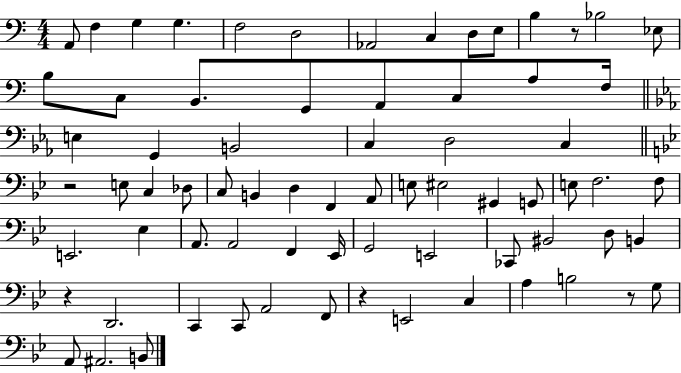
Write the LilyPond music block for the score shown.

{
  \clef bass
  \numericTimeSignature
  \time 4/4
  \key c \major
  a,8 f4 g4 g4. | f2 d2 | aes,2 c4 d8 e8 | b4 r8 bes2 ees8 | \break b8 c8 b,8. g,8 a,8 c8 a8 f16 | \bar "||" \break \key ees \major e4 g,4 b,2 | c4 d2 c4 | \bar "||" \break \key bes \major r2 e8 c4 des8 | c8 b,4 d4 f,4 a,8 | e8 eis2 gis,4 g,8 | e8 f2. f8 | \break e,2. ees4 | a,8. a,2 f,4 ees,16 | g,2 e,2 | ces,8 bis,2 d8 b,4 | \break r4 d,2. | c,4 c,8 a,2 f,8 | r4 e,2 c4 | a4 b2 r8 g8 | \break a,8 ais,2. b,8 | \bar "|."
}